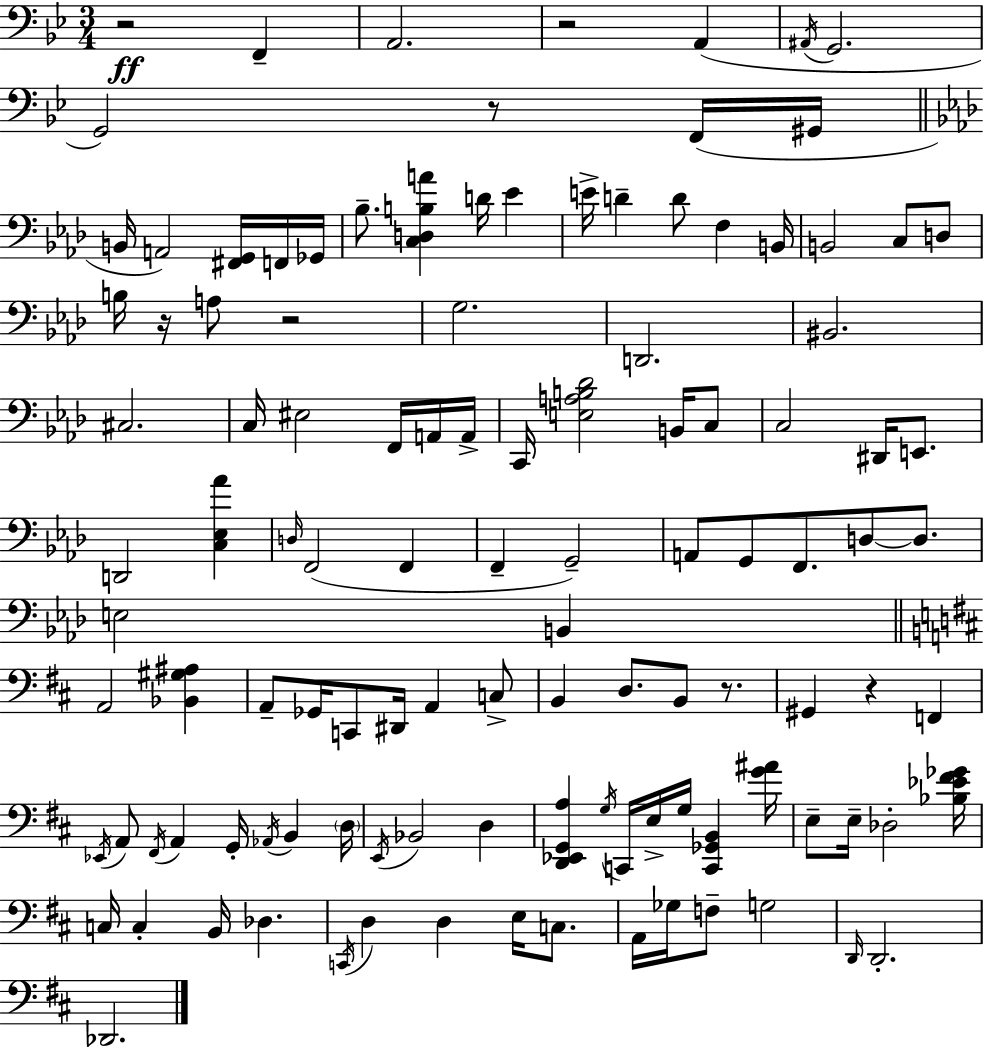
{
  \clef bass
  \numericTimeSignature
  \time 3/4
  \key bes \major
  r2\ff f,4-- | a,2. | r2 a,4( | \acciaccatura { ais,16 } g,2. | \break g,2) r8 f,16( gis,16 | \bar "||" \break \key aes \major b,16 a,2) <fis, g,>16 f,16 ges,16 | bes8.-- <c d b a'>4 d'16 ees'4 | e'16-> d'4-- d'8 f4 b,16 | b,2 c8 d8 | \break b16 r16 a8 r2 | g2. | d,2. | bis,2. | \break cis2. | c16 eis2 f,16 a,16 a,16-> | c,16 <e a b des'>2 b,16 c8 | c2 dis,16 e,8. | \break d,2 <c ees aes'>4 | \grace { d16 }( f,2 f,4 | f,4-- g,2--) | a,8 g,8 f,8. d8~ d8. | \break e2 b,4 | \bar "||" \break \key d \major a,2 <bes, gis ais>4 | a,8-- ges,16 c,8 dis,16 a,4 c8-> | b,4 d8. b,8 r8. | gis,4 r4 f,4 | \break \acciaccatura { ees,16 } a,8 \acciaccatura { fis,16 } a,4 g,16-. \acciaccatura { aes,16 } b,4 \parenthesize d16 | \acciaccatura { e,16 } bes,2 d4 | <d, ees, g, a>4 \acciaccatura { g16 } c,16 e16-> g16 <c, ges, b,>4 <g' ais'>16 | e8-- e16-- des2-. <bes ees' fis' ges'>16 | \break c16 c4-. b,16 des4. | \acciaccatura { c,16 } d4 d4 e16 c8. | a,16 ges16 f8-- g2 | \grace { d,16 } d,2.-. | \break des,2. | \bar "|."
}